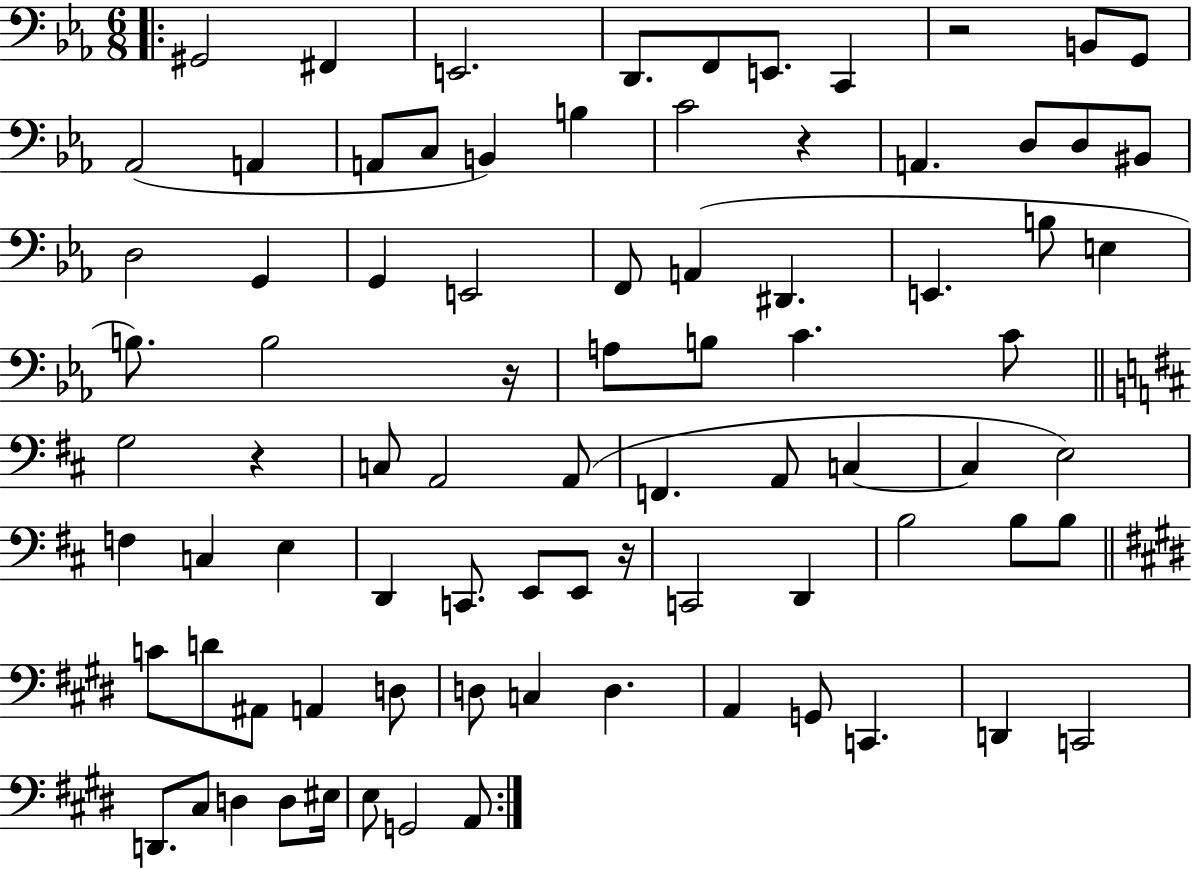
{
  \clef bass
  \numericTimeSignature
  \time 6/8
  \key ees \major
  \repeat volta 2 { \bar ".|:" gis,2 fis,4 | e,2. | d,8. f,8 e,8. c,4 | r2 b,8 g,8 | \break aes,2( a,4 | a,8 c8 b,4) b4 | c'2 r4 | a,4. d8 d8 bis,8 | \break d2 g,4 | g,4 e,2 | f,8 a,4( dis,4. | e,4. b8 e4 | \break b8.) b2 r16 | a8 b8 c'4. c'8 | \bar "||" \break \key d \major g2 r4 | c8 a,2 a,8( | f,4. a,8 c4~ | c4 e2) | \break f4 c4 e4 | d,4 c,8. e,8 e,8 r16 | c,2 d,4 | b2 b8 b8 | \break \bar "||" \break \key e \major c'8 d'8 ais,8 a,4 d8 | d8 c4 d4. | a,4 g,8 c,4. | d,4 c,2 | \break d,8. cis8 d4 d8 eis16 | e8 g,2 a,8 | }
}